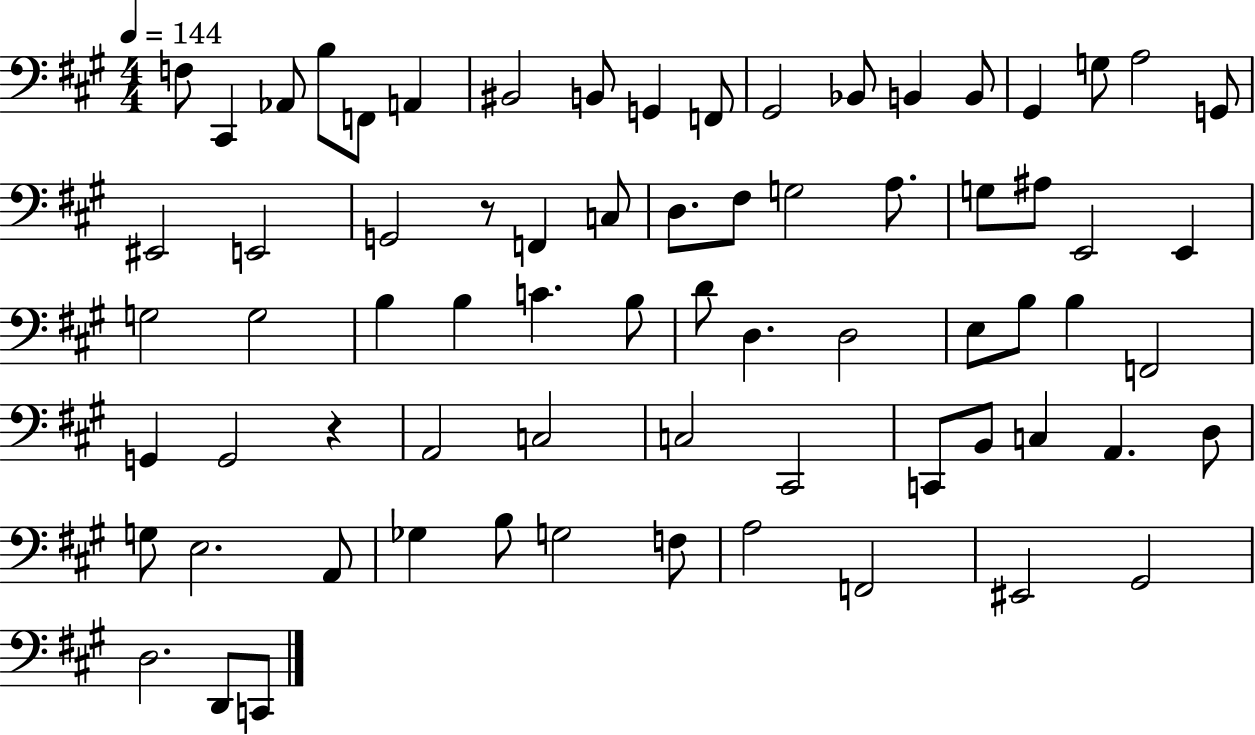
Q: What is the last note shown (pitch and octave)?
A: C2